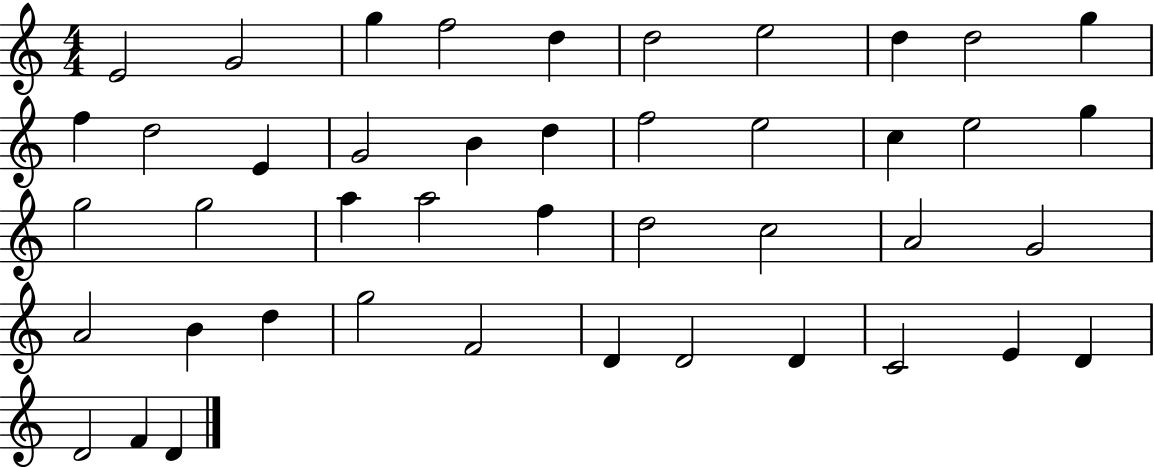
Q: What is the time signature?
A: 4/4